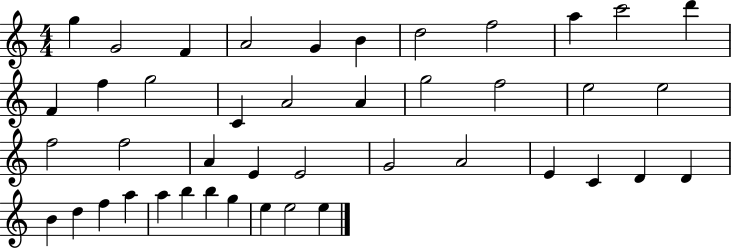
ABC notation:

X:1
T:
M:4/4
L:1/8
K:C
g2 G4 F2 | A4 G2 B2 | d4 f4 | a2 c'4 d'2 |
F2 f2 g4 | C2 A4 A2 | g4 f4 | e4 e4 |
f4 f4 | A2 E2 E4 | G4 A4 | E2 C2 D2 D2 |
B2 d2 f2 a2 | a2 b2 b2 g2 | e2 e4 e2 |]